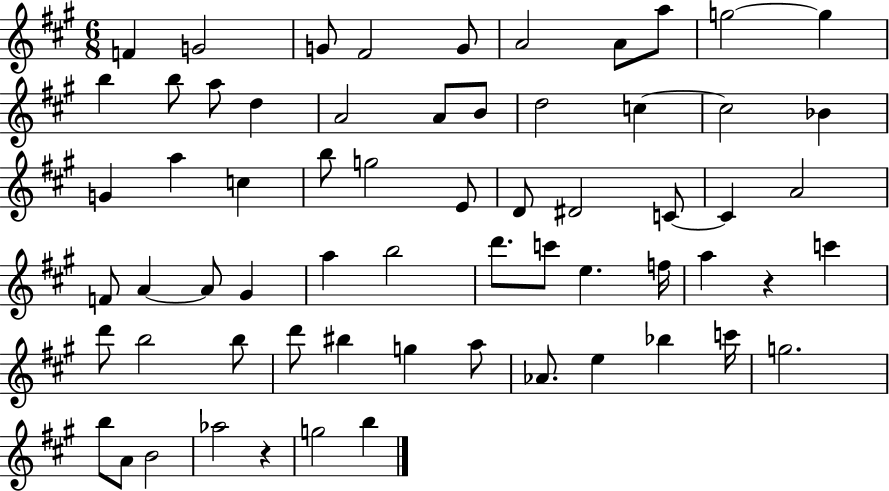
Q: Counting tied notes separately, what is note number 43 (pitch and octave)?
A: A5